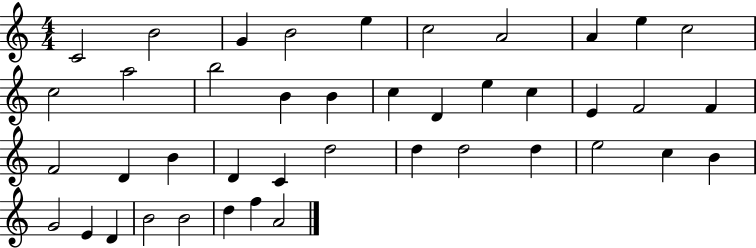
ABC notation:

X:1
T:
M:4/4
L:1/8
K:C
C4 B4 | G2 B4 e2 | c4 A4 | A2 e2 c4 |
c4 a4 | b4 B2 B2 | c2 D2 e2 c2 | E2 F4 F2 |
F4 D2 B2 | D2 C2 d4 | d2 d4 d2 | e4 c2 B2 |
G4 E2 D2 | B4 B4 | d2 f2 A4 |]